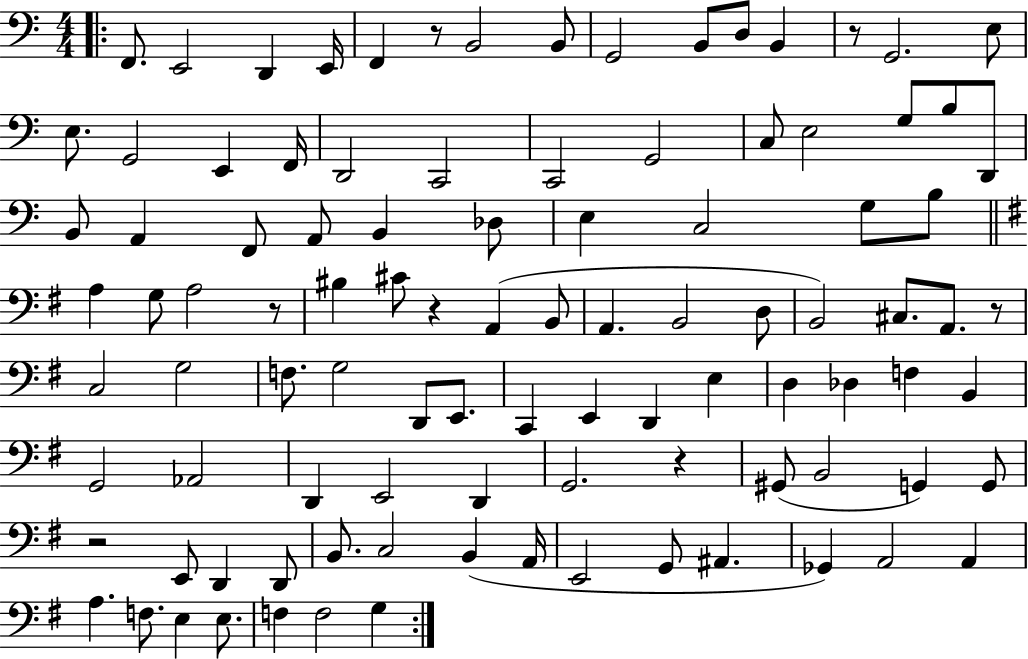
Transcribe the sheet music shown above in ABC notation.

X:1
T:
M:4/4
L:1/8
K:C clef=bass
|: F,,3/2 E,,4 D,,2 E,,/2 | F,,2 z B,,4 B,, | G,,4 B,, D, B,,2 | z G,,6 E, |
E,3/2 G,,4 E,,2 F,,/2 | D,,4 C,,4 | C,,4 G,,4 | C, E,4 G, B, D,, |
B,, A,,2 F,, A,, B,,2 _D, | E,2 C,4 G, B, ||
K:Em clef=bass
A,2 G, A,4 z | ^B,2 ^C z2 (A,,2 =B,, | A,,3 B,,4 D, | B,,4) ^C,3/2 A,,3/2 z |
C,4 G,4 | =F,3/2 G,4 D,, E,,3/2 | C,,2 E,,2 D,,2 E,2 | D,2 _D,2 =F,2 B,,2 |
G,,4 _A,,4 | D,,2 E,,4 D,,2 | G,,6 z2 | (^G,, B,,4 =G,,2) =G,, |
z4 E,, D,,2 D,, | B,,3/2 C,4 (B,,2 A,,/2 | E,,4 G,, ^A,,3 | _G,,2) A,,4 A,,2 |
A,3 =F,3/2 E,2 E,3/2 | =F,2 =F,4 G,2 :|